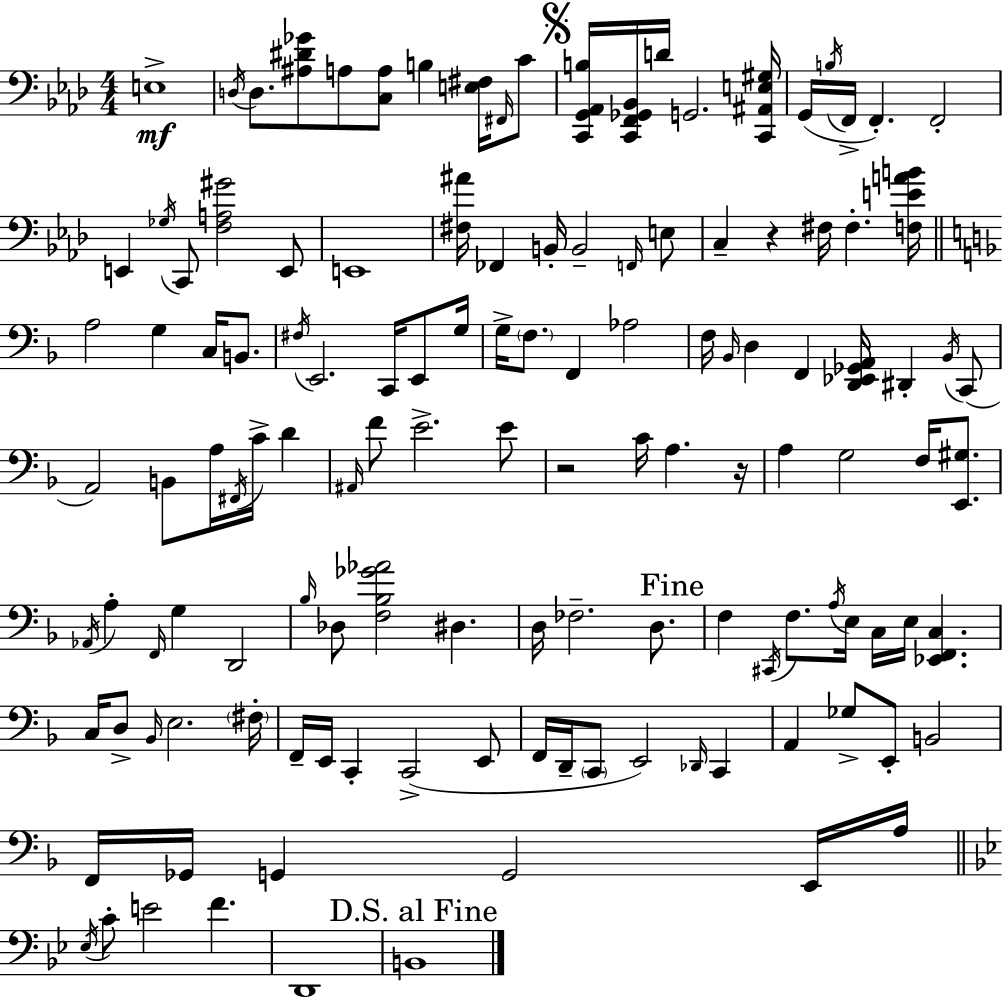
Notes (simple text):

E3/w {D3/s} D3/e. [A#3,D#4,Gb4]/e A3/e [C3,A3]/e B3/q [E3,F#3]/s {F#2/s} C4/e [C2,G2,Ab2,B3]/s [C2,F2,Gb2,Bb2]/s D4/s G2/h. [C2,A#2,E3,G#3]/s G2/s {B3/s} F2/s F2/q. F2/h E2/q {Gb3/s} C2/e [F3,A3,G#4]/h E2/e E2/w [F#3,A#4]/s Fb2/q B2/s B2/h {F2/s} E3/e C3/q R/q F#3/s F#3/q. [F3,E4,A4,B4]/s A3/h G3/q C3/s B2/e. {F#3/s} E2/h. C2/s E2/e G3/s G3/s F3/e. F2/q Ab3/h F3/s {Bb2/s} D3/q F2/q [D2,Eb2,Gb2,A2]/s D#2/q {Bb2/s} C2/e A2/h B2/e A3/s {F#2/s} C4/s D4/q {A#2/s} F4/e E4/h. E4/e R/h C4/s A3/q. R/s A3/q G3/h F3/s [E2,G#3]/e. {Ab2/s} A3/q {F2/s} G3/q D2/h {Bb3/s} Db3/e [F3,Bb3,Gb4,Ab4]/h D#3/q. D3/s Fb3/h. D3/e. F3/q {C#2/s} F3/e. {A3/s} E3/s C3/s E3/s [Eb2,F2,C3]/q. C3/s D3/e {Bb2/s} E3/h. F#3/s F2/s E2/s C2/q C2/h E2/e F2/s D2/s C2/e E2/h {Db2/s} C2/q A2/q Gb3/e E2/e B2/h F2/s Gb2/s G2/q G2/h E2/s A3/s {Eb3/s} C4/e E4/h F4/q. D2/w B2/w